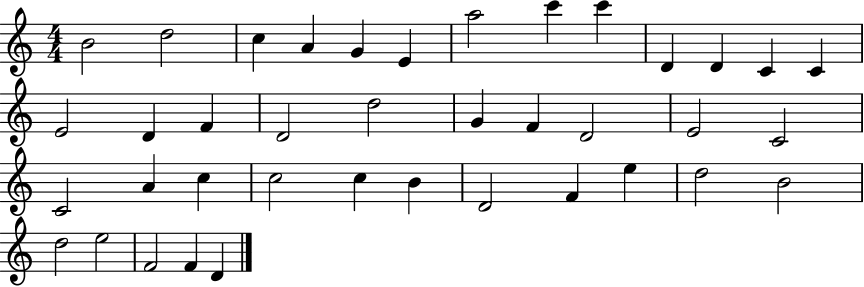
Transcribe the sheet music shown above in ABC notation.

X:1
T:
M:4/4
L:1/8
K:C
B4 d4 | c2 A2 G2 E2 | a4 c'2 c'2 | D2 D2 C2 C2 |
E4 D2 F2 | D4 d4 | G2 F2 D4 | E4 C4 |
C4 A2 c2 | c4 c2 B2 | D4 F2 e2 | d4 B4 |
d4 e4 | F4 F2 D2 |]